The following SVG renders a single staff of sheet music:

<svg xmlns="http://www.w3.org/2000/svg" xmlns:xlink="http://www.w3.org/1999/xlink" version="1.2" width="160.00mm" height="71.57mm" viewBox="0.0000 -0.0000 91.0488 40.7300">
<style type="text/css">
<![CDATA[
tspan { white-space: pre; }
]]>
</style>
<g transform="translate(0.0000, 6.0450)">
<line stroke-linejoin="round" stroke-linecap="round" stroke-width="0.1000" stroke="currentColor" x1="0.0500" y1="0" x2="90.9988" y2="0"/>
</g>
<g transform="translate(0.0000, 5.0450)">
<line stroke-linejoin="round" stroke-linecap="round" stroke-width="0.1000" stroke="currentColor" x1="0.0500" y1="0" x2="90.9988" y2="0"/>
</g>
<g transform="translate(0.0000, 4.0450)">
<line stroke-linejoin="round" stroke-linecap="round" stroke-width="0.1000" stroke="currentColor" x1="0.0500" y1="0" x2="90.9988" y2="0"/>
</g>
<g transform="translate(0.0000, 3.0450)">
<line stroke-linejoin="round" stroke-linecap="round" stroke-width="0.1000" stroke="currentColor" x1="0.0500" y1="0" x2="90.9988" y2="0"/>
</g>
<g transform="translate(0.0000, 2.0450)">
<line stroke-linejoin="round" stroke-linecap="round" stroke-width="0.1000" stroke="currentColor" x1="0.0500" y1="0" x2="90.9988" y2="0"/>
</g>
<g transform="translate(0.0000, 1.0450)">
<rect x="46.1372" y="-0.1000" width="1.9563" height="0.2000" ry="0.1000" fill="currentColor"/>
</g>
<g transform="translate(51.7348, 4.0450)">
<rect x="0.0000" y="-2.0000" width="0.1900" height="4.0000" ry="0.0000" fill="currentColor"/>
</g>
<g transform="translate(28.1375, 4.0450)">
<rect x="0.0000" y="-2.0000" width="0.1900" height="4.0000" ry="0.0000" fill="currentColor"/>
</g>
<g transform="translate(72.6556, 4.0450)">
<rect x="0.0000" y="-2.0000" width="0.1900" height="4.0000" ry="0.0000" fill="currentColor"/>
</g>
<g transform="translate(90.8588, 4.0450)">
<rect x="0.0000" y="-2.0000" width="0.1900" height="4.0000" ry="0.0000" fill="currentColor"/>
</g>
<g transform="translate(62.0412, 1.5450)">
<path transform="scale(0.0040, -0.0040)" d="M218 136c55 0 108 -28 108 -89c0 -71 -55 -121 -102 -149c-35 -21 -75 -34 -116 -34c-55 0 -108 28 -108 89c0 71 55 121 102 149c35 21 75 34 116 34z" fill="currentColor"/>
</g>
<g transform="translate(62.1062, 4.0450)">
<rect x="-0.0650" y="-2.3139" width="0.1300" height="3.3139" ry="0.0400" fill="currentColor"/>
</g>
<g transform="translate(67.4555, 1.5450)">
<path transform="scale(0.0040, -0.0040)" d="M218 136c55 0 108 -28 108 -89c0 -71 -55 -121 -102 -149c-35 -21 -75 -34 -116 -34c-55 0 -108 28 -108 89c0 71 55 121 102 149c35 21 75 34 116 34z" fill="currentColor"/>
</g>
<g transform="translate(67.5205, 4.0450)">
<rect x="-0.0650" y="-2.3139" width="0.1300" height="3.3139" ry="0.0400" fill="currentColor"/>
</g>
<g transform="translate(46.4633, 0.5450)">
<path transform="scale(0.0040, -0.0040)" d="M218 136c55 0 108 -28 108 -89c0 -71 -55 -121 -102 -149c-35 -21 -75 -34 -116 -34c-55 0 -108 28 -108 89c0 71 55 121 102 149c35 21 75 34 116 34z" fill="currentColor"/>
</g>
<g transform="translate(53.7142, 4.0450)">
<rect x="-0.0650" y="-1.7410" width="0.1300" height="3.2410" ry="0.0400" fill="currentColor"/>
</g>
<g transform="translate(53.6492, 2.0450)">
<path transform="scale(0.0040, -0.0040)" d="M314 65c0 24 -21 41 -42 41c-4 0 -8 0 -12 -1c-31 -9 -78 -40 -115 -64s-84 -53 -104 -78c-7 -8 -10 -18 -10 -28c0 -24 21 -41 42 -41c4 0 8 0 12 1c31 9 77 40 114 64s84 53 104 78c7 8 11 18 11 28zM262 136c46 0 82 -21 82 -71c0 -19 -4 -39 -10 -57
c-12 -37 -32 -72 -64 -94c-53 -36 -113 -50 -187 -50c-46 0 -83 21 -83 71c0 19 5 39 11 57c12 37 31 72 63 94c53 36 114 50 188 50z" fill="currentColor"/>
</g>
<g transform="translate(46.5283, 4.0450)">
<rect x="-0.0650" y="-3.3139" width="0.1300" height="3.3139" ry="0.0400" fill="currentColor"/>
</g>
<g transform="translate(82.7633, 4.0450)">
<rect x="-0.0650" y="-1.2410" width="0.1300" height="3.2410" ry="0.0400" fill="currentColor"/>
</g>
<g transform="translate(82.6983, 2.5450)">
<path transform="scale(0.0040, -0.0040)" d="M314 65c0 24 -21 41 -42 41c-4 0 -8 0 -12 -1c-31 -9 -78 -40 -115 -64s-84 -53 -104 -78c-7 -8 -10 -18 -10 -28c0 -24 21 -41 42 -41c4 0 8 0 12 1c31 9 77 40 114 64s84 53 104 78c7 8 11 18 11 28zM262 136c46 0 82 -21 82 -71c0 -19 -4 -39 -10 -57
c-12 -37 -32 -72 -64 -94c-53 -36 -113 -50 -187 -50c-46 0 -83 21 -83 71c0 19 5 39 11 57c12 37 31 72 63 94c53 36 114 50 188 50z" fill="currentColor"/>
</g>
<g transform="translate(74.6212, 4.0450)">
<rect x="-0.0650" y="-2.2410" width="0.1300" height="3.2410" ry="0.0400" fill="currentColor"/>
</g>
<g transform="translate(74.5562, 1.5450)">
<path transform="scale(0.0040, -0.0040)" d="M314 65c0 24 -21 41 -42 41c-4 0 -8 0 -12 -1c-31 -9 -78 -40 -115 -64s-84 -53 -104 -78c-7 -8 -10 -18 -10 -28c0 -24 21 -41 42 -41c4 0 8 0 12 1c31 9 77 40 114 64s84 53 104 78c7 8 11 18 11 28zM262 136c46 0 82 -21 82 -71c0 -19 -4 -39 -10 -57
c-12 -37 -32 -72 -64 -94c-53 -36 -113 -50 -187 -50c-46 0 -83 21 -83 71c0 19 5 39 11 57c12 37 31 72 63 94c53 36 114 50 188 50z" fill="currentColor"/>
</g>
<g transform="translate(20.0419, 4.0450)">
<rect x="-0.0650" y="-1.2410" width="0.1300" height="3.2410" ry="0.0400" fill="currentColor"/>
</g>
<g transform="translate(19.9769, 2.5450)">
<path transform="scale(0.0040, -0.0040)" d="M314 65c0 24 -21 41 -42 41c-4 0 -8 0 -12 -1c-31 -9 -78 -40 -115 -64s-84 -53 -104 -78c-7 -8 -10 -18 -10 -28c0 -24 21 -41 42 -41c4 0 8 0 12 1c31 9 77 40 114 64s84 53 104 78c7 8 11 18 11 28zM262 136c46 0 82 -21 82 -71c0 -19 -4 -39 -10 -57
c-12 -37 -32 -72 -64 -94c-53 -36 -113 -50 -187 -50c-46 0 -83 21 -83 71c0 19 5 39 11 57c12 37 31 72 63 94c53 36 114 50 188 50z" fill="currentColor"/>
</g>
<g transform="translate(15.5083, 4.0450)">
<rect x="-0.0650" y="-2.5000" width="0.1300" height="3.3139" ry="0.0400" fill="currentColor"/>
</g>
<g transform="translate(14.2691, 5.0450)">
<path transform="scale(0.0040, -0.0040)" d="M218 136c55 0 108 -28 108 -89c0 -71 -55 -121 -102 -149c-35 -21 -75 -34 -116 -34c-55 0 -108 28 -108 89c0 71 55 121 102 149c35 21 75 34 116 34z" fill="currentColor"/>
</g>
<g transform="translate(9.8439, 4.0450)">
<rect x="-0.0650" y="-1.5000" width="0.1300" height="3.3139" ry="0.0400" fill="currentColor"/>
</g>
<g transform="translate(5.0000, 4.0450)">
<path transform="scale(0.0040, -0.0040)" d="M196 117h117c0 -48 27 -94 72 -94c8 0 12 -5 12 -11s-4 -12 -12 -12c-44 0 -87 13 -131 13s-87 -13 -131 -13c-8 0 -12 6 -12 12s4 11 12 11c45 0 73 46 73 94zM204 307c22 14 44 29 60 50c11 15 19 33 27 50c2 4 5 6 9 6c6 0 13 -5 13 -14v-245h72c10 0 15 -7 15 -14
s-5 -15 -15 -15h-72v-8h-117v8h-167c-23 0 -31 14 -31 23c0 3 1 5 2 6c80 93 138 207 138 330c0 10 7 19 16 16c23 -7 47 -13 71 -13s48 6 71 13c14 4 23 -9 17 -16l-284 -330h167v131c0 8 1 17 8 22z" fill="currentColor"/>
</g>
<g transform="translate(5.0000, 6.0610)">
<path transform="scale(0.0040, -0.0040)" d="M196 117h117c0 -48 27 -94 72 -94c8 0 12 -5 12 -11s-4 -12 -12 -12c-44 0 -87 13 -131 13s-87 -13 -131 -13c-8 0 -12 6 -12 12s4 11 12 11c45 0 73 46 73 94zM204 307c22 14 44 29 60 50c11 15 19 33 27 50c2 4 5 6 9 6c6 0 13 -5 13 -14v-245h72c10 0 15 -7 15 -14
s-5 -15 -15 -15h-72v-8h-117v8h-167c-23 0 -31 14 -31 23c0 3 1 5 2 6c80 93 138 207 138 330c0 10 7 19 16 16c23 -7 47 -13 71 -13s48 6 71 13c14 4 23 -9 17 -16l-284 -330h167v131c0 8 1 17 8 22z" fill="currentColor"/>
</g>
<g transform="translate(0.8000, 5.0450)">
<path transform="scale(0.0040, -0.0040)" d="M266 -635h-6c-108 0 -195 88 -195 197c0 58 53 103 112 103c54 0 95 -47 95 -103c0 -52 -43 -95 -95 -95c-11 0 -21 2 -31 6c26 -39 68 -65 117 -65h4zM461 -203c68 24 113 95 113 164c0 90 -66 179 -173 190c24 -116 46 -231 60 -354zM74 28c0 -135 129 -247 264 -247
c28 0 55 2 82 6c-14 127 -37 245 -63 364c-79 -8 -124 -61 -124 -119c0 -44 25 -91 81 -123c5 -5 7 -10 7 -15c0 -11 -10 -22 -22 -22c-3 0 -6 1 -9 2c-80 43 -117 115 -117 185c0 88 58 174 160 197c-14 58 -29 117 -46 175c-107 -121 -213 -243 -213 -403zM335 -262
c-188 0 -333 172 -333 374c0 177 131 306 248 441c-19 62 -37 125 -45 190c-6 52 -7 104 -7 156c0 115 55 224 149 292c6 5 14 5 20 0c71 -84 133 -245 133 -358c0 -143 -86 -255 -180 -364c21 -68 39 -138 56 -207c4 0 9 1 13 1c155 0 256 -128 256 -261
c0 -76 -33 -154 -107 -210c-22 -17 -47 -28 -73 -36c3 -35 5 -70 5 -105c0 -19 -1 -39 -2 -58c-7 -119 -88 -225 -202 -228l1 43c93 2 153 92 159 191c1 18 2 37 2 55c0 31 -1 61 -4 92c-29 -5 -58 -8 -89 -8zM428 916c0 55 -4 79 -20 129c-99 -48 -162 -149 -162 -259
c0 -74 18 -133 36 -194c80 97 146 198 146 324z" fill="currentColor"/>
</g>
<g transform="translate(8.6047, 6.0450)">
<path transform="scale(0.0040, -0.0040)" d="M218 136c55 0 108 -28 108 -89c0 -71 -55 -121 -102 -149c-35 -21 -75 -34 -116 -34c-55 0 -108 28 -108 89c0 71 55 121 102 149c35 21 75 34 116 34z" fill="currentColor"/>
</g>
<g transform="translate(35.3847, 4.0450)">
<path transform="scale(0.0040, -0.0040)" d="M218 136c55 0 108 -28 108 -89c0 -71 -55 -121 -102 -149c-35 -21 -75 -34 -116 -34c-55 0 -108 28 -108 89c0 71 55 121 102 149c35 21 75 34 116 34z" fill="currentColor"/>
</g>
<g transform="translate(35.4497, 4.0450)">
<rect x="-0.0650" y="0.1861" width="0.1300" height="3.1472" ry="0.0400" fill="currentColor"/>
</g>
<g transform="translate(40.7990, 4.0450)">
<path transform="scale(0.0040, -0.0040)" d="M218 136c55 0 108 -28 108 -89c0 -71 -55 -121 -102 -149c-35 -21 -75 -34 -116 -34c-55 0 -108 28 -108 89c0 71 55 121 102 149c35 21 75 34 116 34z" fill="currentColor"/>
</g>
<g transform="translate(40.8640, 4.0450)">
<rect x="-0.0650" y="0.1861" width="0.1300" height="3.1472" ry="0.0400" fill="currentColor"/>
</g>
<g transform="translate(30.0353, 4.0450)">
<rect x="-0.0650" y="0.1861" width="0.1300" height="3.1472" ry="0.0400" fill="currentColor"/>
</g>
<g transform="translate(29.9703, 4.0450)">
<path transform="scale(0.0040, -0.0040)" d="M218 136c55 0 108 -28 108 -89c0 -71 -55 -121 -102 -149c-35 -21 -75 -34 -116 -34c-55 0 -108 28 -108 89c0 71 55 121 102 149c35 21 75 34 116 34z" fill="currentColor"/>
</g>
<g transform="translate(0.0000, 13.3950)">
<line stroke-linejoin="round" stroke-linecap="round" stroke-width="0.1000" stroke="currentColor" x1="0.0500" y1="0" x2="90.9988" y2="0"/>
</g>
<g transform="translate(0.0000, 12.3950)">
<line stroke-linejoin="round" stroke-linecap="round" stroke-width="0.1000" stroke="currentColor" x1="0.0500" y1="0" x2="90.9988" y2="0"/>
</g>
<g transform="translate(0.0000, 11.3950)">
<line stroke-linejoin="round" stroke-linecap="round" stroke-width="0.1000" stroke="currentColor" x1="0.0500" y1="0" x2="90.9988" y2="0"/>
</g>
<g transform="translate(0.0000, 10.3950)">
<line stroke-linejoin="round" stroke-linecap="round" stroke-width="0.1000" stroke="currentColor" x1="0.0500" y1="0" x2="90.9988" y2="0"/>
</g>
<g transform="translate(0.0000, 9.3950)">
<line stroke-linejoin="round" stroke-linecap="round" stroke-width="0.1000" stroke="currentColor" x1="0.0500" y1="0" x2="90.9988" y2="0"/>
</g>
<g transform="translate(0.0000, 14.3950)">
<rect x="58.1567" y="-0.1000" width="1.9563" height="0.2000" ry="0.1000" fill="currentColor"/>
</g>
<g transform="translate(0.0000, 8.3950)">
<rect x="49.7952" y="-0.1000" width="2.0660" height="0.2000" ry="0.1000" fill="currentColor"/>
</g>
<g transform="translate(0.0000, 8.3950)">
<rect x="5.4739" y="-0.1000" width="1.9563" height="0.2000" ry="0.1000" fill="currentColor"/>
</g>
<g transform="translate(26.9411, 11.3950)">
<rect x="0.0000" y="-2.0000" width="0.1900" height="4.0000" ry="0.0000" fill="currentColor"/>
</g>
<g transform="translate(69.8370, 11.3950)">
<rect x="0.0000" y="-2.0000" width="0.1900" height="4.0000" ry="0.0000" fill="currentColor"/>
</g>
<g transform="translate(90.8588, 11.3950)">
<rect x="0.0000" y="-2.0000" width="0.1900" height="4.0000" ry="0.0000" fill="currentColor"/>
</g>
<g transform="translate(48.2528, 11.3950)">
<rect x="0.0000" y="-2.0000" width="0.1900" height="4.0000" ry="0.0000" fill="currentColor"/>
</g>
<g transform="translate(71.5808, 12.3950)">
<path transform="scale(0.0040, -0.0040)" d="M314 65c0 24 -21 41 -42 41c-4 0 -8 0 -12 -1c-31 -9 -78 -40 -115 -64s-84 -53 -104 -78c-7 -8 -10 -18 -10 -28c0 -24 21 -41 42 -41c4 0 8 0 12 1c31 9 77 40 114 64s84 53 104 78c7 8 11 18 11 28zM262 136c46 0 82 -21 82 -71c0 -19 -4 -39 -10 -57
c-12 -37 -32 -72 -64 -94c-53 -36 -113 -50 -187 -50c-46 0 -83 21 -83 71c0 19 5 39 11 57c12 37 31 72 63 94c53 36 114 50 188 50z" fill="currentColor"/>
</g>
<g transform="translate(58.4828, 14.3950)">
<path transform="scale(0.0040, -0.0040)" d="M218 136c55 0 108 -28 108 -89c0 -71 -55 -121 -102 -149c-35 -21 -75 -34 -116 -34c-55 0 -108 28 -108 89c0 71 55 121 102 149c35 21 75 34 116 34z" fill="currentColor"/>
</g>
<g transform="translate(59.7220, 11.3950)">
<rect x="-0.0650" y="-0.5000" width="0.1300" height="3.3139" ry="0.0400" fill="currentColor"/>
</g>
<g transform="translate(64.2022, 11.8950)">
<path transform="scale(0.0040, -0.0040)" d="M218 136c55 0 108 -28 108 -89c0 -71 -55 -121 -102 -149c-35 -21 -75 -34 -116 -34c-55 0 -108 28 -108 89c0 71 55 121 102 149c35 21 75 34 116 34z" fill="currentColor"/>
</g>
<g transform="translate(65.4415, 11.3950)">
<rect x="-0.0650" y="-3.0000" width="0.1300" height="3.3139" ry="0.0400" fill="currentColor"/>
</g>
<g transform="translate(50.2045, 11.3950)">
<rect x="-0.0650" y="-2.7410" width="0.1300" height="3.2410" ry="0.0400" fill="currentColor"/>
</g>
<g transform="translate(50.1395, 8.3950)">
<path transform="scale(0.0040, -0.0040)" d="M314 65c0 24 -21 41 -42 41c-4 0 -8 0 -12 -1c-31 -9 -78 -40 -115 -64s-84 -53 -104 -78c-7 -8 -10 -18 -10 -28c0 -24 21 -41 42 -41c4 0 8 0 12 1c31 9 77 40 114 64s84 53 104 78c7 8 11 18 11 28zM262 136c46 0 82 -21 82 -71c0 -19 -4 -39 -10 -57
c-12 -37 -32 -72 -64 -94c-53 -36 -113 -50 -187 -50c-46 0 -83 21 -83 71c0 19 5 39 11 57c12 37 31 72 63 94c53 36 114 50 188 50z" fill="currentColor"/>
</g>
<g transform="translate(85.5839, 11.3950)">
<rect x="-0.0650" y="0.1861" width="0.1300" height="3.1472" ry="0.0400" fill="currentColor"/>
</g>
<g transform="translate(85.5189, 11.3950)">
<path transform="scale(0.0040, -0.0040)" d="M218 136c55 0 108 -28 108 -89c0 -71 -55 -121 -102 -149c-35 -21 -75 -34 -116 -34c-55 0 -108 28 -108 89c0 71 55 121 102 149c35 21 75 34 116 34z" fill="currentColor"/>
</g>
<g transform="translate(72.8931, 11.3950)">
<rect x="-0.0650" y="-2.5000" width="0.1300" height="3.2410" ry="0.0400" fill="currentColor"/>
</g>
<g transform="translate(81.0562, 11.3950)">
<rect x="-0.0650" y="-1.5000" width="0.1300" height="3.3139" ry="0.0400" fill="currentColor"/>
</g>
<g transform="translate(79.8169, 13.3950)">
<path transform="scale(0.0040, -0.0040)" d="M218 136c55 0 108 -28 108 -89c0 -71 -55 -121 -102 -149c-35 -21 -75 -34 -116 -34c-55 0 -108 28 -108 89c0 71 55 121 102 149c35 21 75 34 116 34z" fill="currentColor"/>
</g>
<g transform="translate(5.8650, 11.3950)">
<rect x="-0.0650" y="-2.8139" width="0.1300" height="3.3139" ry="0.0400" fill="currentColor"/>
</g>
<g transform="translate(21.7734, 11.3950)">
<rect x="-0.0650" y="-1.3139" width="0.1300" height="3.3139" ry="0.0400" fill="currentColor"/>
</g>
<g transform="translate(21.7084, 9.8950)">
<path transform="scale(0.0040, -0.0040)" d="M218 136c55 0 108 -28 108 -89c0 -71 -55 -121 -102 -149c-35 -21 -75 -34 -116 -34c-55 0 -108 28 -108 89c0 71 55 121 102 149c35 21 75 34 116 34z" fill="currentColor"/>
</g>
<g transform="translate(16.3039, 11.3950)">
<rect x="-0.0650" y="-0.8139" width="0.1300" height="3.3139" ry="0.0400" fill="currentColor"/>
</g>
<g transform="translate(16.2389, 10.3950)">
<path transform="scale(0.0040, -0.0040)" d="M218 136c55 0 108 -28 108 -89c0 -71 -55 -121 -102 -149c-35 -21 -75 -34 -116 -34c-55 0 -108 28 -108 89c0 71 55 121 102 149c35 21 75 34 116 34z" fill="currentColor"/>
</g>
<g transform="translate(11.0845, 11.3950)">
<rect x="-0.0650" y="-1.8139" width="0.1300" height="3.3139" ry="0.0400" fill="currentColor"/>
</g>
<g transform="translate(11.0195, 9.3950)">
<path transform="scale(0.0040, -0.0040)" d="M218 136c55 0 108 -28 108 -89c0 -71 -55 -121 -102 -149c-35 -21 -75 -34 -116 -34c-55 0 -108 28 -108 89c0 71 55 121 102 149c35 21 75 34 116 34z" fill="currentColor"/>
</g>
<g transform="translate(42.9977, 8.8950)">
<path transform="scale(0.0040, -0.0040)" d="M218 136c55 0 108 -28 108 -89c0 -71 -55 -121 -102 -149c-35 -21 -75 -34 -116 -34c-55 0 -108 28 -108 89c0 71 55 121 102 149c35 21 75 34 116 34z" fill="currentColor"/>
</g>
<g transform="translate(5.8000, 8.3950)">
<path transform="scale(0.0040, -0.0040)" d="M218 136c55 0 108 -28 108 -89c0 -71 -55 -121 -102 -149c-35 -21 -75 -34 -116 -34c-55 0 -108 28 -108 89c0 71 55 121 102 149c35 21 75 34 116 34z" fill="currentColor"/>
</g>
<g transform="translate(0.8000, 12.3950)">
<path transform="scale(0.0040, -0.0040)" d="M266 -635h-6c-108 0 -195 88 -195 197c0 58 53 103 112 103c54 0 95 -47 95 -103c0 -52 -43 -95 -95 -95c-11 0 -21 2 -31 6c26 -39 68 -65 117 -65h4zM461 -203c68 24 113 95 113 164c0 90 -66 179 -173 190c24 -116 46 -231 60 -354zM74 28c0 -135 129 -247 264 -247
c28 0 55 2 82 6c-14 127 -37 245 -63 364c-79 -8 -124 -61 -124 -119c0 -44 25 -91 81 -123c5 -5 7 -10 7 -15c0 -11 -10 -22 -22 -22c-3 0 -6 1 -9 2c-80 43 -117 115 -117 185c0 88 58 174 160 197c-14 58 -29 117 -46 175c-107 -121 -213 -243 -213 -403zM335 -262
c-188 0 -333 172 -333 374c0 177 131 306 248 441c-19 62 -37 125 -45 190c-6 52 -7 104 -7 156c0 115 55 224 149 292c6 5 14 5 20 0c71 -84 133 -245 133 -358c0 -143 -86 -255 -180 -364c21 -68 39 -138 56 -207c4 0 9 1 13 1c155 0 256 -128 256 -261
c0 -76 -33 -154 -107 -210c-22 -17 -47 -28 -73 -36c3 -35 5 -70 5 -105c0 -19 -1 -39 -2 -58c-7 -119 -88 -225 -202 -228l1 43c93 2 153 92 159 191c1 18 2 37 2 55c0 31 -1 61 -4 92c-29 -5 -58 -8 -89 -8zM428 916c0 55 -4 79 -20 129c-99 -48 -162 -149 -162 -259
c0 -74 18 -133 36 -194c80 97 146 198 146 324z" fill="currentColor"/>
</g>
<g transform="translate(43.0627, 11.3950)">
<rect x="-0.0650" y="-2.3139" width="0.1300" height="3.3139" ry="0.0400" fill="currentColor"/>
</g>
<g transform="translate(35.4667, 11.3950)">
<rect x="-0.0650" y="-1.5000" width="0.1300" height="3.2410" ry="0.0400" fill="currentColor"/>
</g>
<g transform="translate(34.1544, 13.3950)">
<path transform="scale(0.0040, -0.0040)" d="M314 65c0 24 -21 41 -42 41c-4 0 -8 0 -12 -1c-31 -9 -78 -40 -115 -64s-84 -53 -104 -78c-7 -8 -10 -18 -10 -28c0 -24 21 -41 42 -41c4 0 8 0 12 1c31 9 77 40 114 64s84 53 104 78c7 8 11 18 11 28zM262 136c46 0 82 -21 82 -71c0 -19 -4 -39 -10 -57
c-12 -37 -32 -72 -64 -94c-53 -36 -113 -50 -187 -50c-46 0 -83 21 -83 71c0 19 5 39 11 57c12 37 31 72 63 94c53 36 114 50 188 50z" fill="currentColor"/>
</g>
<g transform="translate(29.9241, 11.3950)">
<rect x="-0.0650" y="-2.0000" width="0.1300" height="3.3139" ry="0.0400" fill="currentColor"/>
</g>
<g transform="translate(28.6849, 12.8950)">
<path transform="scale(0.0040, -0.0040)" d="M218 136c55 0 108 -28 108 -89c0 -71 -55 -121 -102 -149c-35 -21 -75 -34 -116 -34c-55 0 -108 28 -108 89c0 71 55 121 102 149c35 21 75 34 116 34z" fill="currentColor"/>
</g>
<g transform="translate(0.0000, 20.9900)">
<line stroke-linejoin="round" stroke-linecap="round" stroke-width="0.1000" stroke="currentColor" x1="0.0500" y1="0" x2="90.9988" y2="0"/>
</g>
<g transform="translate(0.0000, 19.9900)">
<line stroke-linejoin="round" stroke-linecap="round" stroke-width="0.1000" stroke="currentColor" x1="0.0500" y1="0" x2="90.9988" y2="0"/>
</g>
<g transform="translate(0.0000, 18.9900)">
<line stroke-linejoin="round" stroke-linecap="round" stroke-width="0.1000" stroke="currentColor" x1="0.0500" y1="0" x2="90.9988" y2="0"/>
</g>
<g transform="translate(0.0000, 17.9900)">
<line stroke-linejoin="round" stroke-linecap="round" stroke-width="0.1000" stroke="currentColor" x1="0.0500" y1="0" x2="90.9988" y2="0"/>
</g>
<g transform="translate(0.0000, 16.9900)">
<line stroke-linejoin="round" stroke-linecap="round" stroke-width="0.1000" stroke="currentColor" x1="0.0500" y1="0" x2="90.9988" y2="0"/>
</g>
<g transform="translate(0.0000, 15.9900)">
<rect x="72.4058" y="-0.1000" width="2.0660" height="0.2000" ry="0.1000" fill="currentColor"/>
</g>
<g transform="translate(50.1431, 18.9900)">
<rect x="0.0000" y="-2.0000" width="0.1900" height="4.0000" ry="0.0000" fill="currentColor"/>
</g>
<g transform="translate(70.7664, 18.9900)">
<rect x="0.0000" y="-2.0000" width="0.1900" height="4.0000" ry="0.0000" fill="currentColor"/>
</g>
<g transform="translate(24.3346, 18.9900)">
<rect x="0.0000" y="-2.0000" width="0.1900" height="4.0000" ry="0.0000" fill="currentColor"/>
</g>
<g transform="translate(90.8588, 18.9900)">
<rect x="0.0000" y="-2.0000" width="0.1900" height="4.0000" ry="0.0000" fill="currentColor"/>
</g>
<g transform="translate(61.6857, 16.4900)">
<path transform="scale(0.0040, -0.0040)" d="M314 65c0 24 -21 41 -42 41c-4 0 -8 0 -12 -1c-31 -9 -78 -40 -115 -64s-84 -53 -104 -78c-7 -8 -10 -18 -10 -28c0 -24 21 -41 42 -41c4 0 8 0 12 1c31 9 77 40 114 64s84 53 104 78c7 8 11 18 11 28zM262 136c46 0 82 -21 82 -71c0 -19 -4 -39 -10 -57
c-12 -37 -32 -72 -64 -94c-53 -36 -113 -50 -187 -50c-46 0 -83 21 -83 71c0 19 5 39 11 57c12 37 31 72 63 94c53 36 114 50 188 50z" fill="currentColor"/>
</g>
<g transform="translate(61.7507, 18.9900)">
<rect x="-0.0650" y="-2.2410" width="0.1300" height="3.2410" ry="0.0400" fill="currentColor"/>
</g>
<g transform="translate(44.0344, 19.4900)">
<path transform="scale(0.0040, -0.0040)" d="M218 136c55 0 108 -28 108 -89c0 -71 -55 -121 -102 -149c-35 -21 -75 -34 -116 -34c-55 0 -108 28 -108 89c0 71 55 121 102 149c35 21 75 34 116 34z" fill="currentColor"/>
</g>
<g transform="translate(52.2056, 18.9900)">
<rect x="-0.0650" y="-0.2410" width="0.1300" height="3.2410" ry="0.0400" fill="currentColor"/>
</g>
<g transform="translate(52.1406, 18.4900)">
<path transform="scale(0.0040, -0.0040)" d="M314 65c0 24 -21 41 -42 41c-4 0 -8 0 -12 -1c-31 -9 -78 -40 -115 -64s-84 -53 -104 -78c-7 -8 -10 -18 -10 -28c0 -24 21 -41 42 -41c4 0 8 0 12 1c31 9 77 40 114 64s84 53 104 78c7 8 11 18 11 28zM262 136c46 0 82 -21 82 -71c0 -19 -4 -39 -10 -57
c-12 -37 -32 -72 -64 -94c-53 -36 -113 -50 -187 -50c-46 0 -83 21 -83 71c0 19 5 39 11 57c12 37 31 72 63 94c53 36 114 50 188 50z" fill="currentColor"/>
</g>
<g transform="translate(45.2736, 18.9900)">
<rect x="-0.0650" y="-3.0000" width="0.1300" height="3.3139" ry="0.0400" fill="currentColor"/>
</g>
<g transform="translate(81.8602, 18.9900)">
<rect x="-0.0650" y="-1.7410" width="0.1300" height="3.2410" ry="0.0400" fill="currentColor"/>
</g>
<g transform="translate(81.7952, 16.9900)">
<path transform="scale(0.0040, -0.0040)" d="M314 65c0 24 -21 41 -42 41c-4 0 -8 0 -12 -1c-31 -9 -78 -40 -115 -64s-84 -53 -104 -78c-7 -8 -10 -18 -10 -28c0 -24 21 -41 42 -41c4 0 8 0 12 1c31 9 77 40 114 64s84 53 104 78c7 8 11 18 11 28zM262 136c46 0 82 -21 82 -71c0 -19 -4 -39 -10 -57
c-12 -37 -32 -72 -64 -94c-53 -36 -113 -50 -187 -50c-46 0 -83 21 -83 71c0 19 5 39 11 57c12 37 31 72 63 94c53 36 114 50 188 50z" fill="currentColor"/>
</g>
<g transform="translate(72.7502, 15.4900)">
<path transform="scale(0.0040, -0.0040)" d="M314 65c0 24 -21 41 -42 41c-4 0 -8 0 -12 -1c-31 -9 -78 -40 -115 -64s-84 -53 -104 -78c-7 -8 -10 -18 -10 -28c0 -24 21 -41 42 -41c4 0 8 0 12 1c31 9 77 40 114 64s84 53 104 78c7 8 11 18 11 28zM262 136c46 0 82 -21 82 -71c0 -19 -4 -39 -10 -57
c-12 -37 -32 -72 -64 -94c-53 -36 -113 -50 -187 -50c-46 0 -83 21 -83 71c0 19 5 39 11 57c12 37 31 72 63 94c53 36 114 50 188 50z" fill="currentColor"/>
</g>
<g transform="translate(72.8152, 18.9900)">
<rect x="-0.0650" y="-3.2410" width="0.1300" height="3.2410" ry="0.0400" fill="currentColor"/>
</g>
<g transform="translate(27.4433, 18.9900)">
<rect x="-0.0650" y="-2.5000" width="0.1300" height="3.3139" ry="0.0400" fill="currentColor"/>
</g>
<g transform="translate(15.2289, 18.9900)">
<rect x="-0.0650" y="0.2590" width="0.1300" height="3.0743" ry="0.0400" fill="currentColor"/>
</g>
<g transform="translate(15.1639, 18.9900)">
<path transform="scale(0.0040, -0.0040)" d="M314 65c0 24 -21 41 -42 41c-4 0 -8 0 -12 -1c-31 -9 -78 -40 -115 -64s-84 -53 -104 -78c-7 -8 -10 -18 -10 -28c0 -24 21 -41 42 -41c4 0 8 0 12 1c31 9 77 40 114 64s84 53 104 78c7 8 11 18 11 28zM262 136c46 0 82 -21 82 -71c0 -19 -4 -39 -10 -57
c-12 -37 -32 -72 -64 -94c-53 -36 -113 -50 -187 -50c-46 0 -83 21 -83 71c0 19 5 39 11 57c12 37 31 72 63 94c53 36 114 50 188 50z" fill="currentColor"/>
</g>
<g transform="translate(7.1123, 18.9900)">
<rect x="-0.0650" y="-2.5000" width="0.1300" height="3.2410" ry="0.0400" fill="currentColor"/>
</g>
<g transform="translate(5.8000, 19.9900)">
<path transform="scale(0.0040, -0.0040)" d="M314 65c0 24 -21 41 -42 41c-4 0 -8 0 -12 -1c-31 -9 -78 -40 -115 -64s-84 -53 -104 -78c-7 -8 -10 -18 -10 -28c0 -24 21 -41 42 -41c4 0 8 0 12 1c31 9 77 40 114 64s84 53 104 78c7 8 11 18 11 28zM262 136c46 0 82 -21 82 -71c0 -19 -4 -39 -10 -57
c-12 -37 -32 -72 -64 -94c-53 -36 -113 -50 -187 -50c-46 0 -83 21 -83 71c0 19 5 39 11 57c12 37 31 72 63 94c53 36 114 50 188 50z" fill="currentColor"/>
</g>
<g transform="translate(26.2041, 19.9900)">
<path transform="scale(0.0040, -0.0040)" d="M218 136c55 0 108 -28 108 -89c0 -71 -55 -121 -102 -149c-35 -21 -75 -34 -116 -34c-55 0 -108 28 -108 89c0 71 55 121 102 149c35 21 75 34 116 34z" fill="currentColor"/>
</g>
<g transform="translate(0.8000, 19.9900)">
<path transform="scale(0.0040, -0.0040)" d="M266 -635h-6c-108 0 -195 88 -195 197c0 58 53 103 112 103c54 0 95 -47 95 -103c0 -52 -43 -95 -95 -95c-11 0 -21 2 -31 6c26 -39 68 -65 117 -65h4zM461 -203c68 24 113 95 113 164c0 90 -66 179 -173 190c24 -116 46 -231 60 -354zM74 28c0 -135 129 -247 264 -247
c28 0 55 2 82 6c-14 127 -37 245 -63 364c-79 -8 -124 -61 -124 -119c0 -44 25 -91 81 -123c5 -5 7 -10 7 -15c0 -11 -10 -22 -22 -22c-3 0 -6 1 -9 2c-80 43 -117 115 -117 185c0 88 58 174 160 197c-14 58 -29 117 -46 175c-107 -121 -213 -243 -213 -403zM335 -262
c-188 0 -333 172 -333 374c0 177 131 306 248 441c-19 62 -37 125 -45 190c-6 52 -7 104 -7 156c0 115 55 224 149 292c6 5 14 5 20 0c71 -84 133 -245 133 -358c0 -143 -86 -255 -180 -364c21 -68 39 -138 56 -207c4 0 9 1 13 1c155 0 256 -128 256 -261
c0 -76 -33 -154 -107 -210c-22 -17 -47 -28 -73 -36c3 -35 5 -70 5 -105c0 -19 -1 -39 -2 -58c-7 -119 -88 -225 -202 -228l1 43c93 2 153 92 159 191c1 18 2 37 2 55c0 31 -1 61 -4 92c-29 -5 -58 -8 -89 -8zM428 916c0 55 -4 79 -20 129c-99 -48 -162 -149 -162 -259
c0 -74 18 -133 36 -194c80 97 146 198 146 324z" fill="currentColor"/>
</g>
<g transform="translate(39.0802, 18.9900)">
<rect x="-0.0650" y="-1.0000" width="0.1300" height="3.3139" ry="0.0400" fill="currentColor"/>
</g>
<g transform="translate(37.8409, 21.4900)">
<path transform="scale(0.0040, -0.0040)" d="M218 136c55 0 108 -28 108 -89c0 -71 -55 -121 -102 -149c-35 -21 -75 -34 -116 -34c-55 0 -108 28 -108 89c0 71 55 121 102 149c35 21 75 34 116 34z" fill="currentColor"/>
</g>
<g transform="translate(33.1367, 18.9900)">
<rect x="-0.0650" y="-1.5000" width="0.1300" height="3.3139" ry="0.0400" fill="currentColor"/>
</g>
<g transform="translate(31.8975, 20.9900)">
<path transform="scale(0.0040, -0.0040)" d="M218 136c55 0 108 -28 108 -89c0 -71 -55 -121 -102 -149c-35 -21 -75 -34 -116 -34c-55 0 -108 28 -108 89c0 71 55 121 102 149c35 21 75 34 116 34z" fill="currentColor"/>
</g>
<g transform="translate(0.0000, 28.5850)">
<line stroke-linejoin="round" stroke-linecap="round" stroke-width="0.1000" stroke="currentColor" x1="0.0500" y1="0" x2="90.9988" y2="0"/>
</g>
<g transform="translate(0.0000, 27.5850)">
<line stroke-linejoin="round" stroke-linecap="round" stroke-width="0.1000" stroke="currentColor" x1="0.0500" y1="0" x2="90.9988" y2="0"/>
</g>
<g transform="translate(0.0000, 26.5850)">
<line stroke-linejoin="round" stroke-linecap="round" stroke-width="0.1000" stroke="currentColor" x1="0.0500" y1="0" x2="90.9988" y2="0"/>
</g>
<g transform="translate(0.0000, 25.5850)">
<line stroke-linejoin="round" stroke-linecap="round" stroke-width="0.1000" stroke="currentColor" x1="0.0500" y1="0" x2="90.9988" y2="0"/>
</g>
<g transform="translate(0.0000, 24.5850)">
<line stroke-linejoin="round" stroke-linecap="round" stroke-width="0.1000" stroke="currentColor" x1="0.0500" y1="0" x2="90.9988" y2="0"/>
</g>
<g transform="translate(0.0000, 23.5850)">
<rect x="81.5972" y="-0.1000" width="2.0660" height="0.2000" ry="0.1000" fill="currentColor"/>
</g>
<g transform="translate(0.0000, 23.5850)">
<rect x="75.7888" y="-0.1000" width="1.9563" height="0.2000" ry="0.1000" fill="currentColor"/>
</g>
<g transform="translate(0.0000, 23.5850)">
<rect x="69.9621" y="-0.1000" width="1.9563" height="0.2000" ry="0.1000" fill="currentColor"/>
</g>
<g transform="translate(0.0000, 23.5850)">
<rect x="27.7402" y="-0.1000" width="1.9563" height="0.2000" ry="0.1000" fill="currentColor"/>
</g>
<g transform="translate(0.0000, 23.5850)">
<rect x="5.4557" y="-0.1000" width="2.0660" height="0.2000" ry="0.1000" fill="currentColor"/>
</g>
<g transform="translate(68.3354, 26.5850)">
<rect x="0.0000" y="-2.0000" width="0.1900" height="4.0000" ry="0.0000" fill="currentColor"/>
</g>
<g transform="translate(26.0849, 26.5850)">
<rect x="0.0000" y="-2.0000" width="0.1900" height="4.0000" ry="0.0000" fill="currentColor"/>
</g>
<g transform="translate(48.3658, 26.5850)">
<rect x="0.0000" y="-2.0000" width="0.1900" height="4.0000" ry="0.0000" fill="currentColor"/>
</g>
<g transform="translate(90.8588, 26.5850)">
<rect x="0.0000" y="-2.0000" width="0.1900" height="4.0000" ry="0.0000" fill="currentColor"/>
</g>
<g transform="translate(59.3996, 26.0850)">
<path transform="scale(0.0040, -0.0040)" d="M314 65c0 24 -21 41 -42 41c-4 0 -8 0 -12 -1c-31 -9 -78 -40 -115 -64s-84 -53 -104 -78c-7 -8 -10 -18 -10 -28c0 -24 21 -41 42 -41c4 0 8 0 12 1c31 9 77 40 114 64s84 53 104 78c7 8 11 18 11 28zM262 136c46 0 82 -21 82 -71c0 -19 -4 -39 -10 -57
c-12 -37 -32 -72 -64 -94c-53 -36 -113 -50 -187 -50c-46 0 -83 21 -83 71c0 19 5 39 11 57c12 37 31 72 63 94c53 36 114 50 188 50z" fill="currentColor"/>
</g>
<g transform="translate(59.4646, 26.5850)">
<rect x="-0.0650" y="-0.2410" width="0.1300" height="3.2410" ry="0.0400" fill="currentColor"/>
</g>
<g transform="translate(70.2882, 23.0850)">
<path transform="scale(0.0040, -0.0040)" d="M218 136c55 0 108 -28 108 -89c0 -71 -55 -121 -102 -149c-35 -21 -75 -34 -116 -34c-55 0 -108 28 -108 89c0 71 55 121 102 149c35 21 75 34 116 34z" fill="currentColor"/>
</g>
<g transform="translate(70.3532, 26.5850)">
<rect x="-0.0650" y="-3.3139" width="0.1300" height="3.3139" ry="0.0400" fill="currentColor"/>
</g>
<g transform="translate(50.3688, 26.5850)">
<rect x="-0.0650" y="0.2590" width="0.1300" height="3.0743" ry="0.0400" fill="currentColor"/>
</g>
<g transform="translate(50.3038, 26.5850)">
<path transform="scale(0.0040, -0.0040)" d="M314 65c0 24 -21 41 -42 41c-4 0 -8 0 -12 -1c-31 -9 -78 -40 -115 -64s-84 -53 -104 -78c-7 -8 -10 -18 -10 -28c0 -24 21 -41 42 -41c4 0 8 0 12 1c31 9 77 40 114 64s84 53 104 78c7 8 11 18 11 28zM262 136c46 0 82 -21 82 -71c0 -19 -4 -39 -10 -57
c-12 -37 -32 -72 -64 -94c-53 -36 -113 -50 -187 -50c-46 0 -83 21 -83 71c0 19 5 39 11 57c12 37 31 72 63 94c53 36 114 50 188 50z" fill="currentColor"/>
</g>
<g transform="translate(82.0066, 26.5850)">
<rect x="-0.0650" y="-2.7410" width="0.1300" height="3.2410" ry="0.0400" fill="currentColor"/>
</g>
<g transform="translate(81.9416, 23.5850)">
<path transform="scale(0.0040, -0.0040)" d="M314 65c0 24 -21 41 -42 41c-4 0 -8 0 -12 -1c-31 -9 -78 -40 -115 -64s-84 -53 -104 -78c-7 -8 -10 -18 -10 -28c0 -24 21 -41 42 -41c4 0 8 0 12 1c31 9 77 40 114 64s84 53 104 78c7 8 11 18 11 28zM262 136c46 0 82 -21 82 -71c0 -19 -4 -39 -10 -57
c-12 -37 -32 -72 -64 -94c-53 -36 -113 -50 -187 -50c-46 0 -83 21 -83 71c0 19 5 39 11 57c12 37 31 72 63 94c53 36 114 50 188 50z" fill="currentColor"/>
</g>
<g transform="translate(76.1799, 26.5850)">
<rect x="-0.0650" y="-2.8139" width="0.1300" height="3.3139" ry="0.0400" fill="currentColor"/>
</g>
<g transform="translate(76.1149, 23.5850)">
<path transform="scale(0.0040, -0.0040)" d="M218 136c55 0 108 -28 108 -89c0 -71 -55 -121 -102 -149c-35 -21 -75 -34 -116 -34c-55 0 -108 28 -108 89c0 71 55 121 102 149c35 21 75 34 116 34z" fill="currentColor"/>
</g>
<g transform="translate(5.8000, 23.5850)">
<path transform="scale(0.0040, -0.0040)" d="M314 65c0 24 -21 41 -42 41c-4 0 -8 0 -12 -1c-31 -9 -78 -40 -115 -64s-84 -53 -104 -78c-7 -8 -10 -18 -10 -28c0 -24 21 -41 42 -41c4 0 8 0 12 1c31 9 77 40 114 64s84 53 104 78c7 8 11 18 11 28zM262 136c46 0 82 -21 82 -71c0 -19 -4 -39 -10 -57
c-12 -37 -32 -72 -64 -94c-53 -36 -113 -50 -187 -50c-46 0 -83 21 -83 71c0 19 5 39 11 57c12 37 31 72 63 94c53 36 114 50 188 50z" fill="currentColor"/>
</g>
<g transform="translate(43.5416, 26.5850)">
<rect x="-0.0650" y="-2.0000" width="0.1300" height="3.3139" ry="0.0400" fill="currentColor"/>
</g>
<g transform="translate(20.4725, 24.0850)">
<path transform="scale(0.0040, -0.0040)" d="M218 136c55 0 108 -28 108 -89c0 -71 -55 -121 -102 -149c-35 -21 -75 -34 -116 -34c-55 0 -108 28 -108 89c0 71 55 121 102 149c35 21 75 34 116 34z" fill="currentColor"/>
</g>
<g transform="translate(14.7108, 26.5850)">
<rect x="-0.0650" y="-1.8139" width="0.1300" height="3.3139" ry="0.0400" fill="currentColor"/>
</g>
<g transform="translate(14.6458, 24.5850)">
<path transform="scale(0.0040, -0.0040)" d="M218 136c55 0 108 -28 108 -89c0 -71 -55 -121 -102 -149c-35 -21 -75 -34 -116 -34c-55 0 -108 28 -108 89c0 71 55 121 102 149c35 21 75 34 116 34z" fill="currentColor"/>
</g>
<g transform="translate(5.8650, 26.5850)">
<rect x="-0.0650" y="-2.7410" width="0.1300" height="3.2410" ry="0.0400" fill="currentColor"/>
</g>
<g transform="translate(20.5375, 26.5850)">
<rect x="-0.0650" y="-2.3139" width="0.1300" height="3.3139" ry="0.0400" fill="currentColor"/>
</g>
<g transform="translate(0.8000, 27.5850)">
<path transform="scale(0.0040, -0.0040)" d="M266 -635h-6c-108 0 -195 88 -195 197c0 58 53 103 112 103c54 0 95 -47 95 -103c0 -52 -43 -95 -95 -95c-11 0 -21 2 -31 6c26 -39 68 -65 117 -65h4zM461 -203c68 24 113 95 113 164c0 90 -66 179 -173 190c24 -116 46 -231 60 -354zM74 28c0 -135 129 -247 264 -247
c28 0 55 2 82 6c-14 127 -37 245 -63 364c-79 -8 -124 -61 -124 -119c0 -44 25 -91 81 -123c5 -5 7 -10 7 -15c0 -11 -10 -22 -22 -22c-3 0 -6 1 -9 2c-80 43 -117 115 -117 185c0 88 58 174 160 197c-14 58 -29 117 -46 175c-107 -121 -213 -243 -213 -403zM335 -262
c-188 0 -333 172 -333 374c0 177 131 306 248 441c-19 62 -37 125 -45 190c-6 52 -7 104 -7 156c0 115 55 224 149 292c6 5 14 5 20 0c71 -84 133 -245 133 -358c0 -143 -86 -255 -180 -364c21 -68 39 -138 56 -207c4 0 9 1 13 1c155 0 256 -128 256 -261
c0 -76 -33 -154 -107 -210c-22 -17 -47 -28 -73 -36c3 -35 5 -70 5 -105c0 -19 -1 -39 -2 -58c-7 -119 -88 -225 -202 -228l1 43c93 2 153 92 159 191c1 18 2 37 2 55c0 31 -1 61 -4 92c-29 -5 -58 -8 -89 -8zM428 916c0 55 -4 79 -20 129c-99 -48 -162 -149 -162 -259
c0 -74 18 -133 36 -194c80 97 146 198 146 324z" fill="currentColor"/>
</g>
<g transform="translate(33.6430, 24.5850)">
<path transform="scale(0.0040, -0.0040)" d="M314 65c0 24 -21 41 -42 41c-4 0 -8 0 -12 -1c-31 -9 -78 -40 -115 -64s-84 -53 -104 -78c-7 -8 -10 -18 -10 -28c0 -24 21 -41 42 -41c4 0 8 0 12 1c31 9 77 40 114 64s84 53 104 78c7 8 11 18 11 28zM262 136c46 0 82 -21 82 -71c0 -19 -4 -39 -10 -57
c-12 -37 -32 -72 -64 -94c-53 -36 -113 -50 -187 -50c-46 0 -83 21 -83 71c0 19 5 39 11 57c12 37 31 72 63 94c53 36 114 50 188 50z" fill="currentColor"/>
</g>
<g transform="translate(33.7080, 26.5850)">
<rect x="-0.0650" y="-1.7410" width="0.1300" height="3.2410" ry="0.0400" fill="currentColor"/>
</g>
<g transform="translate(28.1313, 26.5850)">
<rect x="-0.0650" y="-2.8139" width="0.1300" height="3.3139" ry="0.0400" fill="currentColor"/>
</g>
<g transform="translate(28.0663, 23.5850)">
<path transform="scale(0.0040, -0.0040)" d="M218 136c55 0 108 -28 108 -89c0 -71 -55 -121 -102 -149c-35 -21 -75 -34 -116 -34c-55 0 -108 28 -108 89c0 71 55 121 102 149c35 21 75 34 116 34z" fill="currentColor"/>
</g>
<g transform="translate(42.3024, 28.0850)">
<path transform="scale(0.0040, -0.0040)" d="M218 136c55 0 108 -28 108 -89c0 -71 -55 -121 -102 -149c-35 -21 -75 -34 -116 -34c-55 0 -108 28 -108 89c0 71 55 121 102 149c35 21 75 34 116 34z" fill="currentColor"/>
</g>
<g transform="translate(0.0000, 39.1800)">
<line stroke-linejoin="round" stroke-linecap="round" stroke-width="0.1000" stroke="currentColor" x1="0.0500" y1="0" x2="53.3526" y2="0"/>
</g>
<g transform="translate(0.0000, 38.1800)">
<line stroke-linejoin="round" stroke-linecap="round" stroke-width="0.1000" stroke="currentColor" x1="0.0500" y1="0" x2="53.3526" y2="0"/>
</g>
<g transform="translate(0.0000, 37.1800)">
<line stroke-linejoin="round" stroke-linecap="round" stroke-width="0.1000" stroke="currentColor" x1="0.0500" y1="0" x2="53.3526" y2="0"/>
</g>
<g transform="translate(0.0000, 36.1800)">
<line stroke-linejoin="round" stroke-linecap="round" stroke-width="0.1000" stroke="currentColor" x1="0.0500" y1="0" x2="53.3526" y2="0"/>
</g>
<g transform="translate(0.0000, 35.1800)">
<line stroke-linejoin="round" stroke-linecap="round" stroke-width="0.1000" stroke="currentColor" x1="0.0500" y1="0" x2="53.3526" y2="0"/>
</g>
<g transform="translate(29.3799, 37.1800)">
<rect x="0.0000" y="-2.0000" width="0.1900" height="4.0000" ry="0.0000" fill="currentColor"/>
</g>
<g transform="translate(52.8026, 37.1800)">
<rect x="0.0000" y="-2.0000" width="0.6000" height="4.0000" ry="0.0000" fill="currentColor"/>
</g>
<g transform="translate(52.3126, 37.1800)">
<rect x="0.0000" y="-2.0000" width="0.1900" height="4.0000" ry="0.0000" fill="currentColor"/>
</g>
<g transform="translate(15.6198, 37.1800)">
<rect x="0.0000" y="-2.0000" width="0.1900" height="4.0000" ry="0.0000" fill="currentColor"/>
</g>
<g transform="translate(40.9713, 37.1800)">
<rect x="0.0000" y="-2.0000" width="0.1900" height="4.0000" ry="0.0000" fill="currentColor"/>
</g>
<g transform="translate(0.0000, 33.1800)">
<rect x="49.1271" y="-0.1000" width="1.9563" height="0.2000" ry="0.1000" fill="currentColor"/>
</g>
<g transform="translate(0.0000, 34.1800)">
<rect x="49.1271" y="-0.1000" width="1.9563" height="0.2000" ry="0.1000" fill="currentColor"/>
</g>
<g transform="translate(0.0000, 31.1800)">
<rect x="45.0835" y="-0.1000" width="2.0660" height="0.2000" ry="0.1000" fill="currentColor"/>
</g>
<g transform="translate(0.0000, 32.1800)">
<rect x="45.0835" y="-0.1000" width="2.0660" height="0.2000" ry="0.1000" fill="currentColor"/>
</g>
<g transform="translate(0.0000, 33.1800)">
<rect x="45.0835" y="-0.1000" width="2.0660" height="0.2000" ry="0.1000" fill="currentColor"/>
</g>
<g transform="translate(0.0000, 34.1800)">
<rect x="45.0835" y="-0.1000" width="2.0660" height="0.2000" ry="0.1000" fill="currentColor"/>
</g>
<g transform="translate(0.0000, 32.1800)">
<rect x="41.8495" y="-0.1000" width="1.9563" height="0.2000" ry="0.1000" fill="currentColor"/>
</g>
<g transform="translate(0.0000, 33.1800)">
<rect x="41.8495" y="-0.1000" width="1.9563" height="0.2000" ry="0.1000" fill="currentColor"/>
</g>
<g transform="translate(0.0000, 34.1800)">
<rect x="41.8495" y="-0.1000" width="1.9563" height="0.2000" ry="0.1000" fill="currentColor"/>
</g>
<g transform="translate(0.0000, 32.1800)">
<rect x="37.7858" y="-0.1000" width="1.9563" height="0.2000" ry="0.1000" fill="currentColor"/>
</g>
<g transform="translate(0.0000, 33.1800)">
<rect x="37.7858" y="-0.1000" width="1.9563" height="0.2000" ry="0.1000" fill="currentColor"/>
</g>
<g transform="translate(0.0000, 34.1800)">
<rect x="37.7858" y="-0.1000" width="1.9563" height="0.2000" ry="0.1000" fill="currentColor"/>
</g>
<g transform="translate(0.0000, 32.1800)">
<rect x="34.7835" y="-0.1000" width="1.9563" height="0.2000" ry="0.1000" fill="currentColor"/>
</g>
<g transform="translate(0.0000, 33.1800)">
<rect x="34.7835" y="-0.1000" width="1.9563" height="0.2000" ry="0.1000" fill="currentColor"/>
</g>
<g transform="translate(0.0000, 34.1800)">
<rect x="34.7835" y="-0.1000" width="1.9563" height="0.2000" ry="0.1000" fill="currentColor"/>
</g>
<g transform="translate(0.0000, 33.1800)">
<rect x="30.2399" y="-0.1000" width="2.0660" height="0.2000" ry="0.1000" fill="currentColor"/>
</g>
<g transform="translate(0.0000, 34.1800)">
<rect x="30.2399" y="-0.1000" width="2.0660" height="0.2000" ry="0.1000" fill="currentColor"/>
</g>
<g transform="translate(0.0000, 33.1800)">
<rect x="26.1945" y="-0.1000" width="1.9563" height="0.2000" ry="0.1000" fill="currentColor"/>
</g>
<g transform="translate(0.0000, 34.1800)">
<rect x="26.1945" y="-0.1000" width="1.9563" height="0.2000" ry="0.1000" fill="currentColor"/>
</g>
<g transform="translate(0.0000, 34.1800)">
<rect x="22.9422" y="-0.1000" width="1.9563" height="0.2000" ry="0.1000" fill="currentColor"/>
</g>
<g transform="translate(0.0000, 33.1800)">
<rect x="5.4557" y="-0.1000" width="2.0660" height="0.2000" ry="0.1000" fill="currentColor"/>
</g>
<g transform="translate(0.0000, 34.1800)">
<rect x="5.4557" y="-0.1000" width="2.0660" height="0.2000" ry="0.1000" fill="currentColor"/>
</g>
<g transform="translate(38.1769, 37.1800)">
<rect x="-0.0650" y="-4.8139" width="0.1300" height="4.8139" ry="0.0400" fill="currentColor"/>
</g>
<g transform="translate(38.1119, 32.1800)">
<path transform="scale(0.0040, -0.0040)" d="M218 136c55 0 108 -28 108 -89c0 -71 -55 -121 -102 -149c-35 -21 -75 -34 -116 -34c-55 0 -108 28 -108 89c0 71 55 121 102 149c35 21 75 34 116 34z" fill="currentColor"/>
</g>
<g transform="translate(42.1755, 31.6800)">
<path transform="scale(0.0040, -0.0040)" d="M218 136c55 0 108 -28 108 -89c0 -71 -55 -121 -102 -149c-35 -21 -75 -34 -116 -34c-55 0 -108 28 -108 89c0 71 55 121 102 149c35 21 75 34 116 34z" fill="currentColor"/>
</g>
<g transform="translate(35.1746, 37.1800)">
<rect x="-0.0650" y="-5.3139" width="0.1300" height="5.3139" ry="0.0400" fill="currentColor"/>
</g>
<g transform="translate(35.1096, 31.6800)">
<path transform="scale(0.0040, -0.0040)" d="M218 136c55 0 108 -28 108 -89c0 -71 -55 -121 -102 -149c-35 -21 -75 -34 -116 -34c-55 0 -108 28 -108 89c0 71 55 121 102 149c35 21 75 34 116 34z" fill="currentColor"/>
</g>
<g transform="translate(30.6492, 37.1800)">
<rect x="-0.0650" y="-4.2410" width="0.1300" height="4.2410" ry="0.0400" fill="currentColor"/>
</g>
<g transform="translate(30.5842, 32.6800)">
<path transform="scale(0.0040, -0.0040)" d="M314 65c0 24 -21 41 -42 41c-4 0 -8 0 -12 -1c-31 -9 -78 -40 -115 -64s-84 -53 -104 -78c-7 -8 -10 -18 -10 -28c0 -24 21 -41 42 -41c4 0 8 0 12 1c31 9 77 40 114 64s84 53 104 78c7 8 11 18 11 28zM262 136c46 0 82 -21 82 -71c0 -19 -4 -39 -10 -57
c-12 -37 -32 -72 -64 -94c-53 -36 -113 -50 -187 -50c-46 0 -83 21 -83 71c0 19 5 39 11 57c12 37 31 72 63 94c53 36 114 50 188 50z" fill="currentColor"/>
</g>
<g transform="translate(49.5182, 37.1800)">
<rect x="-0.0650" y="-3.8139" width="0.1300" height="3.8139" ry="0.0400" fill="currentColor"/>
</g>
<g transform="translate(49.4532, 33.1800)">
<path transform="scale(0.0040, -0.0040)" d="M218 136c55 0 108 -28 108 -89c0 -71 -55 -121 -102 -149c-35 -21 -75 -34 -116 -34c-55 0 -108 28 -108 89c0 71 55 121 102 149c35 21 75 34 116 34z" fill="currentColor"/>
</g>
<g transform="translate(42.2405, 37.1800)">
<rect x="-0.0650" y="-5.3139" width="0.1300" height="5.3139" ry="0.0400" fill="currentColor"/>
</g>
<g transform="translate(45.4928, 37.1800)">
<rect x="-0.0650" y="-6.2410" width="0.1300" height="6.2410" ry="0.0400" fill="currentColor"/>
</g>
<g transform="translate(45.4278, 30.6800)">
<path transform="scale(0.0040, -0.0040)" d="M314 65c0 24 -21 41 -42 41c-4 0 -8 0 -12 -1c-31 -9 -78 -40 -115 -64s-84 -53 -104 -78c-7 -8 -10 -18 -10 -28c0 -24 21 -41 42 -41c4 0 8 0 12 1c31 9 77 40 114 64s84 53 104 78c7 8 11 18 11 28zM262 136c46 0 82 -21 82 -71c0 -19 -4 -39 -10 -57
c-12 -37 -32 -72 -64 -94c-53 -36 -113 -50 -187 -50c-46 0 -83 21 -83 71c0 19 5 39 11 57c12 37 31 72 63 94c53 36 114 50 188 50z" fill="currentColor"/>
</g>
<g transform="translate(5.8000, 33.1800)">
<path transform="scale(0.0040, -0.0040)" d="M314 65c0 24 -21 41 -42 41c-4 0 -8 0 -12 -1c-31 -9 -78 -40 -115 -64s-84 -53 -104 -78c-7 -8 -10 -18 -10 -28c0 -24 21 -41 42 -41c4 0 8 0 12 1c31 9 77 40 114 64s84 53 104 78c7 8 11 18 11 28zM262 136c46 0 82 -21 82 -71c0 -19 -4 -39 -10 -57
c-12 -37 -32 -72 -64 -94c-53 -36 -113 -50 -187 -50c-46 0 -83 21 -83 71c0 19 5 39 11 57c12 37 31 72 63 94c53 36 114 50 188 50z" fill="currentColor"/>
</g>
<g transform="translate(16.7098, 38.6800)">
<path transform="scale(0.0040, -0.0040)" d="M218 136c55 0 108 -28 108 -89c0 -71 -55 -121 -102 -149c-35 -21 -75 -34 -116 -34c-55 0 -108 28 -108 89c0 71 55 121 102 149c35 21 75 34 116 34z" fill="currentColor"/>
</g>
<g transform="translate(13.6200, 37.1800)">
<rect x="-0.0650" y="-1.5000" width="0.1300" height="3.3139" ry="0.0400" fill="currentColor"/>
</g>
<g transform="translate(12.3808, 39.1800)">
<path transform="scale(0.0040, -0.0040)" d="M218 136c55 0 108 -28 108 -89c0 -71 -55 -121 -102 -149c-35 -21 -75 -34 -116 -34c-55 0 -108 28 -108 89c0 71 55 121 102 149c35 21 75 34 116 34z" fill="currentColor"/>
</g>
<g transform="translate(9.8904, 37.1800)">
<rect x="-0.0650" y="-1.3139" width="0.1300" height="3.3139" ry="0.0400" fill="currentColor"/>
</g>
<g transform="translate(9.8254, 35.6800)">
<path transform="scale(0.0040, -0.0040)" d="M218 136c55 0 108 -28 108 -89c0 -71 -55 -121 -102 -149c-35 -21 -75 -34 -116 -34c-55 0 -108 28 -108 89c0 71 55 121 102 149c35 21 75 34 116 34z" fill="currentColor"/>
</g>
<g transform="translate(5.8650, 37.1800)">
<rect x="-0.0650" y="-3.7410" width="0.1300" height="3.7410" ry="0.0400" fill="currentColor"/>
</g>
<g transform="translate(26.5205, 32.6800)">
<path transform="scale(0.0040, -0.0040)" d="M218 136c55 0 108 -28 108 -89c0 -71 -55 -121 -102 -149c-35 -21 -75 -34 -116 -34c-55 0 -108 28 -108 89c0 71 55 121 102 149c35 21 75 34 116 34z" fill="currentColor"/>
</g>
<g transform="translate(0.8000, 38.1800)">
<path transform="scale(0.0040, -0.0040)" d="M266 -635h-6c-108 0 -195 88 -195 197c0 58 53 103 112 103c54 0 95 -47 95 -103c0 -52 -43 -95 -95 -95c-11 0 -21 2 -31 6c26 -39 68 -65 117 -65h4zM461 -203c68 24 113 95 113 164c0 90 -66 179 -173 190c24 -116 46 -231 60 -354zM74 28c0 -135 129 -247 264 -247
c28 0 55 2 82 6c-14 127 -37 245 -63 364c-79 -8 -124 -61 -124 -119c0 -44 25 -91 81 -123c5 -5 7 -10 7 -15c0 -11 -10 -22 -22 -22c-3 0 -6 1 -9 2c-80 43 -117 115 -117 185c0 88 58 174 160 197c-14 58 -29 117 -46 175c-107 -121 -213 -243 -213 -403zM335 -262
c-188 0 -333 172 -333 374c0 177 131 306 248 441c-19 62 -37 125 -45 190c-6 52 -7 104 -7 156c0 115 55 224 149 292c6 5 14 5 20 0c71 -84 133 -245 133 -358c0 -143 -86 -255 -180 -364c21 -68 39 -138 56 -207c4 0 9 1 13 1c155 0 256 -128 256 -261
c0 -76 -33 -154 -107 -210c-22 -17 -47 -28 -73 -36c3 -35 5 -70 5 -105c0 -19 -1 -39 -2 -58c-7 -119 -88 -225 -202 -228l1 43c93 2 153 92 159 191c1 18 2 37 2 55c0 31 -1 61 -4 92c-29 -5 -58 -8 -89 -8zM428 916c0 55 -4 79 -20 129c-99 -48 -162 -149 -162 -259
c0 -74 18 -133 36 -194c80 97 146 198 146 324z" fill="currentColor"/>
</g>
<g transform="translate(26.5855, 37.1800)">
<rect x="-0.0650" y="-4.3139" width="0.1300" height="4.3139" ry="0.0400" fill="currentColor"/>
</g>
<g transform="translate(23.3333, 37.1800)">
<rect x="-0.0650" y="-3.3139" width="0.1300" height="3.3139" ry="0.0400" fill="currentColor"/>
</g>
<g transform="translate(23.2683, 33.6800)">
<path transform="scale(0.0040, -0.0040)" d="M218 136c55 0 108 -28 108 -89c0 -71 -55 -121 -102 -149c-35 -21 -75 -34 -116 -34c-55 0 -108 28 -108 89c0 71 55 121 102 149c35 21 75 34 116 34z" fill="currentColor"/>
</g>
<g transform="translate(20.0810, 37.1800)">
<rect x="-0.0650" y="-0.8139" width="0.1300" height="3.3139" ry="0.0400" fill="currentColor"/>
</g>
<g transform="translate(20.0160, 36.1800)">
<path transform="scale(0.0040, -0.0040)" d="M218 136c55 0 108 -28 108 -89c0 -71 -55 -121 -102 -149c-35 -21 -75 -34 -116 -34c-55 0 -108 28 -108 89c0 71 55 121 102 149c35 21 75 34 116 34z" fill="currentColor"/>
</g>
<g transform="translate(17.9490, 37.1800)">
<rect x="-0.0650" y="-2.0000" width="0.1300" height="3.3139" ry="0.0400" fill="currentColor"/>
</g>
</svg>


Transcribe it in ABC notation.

X:1
T:
M:4/4
L:1/8
K:C
E2 G2 e4 | B2 B2 B2 b2 | f4 g2 g2 | g4 e4 |
a2 f2 d2 e2 | F2 E4 g2 | a4 C2 A2 | G4 E2 B2 |
G4 B4 | G2 E2 D2 A2 | c4 g4 | b4 f4 |
a4 f2 g2 | a2 f4 F2 | B4 c4 | b2 a2 a4 |
c'4 e2 E2 | F2 d2 b2 d'2 | d'4 f'2 e'2 | f'2 a'4 c'2 |]